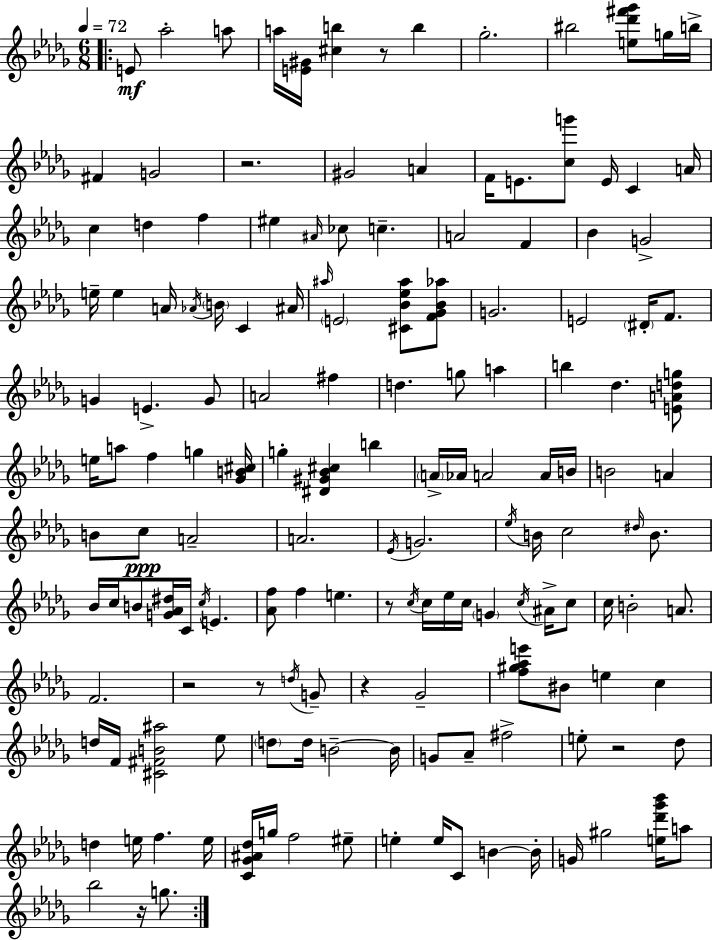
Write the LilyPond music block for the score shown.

{
  \clef treble
  \numericTimeSignature
  \time 6/8
  \key bes \minor
  \tempo 4 = 72
  \repeat volta 2 { \bar ".|:" e'8\mf aes''2-. a''8 | a''16 <e' gis'>16 <cis'' b''>4 r8 b''4 | ges''2.-. | bis''2 <e'' des''' fis''' ges'''>8 g''16 b''16-> | \break fis'4 g'2 | r2. | gis'2 a'4 | f'16 e'8. <c'' g'''>8 e'16 c'4 a'16 | \break c''4 d''4 f''4 | eis''4 \grace { ais'16 } ces''8 c''4.-- | a'2 f'4 | bes'4 g'2-> | \break e''16-- e''4 a'16 \acciaccatura { aes'16 } \parenthesize b'16 c'4 ais'16 | \grace { ais''16 } \parenthesize e'2 <cis' bes' ees'' ais''>8 <f' ges' bes' aes''>8 | g'2. | e'2 \parenthesize dis'16-. f'8. | \break g'4 e'4.-> g'8 | a'2 fis''4 | d''4. g''8 a''4 | b''4 des''4. <e' a' d'' g''>8 | \break e''16 a''8 f''4 g''4 <ges' b' cis''>16 | g''4-. <dis' gis' bes' cis''>4 b''4 | \parenthesize a'16-> aes'16 a'2 a'16 b'16 | b'2 a'4 | \break b'8 c''8\ppp a'2-- | a'2. | \acciaccatura { ees'16 } g'2. | \acciaccatura { ees''16 } b'16 c''2 \grace { dis''16 } b'8. | \break bes'16 c''16 b'8 <g' aes' dis''>16 c'16 \acciaccatura { c''16 } e'4. | <aes' f''>8 f''4 e''4. | r8 \acciaccatura { c''16 } c''16 ees''16 c''16 \parenthesize g'4 \acciaccatura { c''16 } ais'16-> c''8 | c''16 b'2-. a'8. | \break f'2. | r2 r8 \acciaccatura { d''16 } g'8-- | r4 ges'2-- | <f'' gis'' aes'' e'''>8 bis'8 e''4 c''4 | \break d''16 f'16 <cis' fis' b' ais''>2 ees''8 | \parenthesize d''8 d''16 b'2--~ b'16 | g'8 aes'8-- fis''2-> | e''8-. r2 des''8 | \break d''4 e''16 f''4. e''16 | <c' ges' ais' des''>16 g''16 f''2 eis''8-- | e''4-. e''16 c'8 b'4~ b'16-. | g'16 gis''2 <e'' des''' ges''' bes'''>16 a''8 | \break bes''2 r16 g''8. | }
}